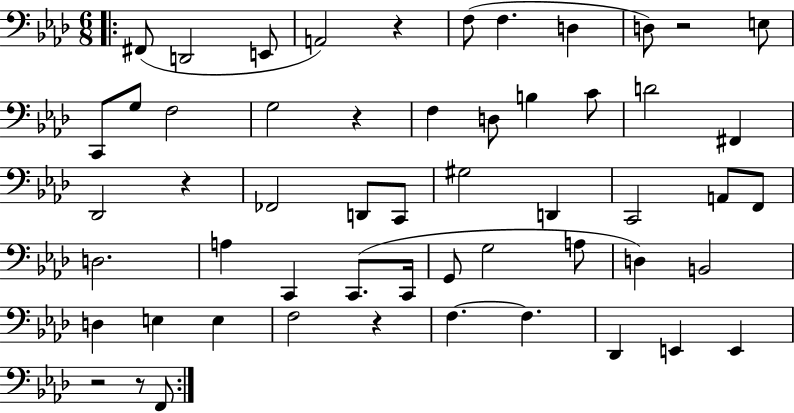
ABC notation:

X:1
T:
M:6/8
L:1/8
K:Ab clef=bass
|: (^F,, =D,,4 =E,, | =A,,4) z2 | (F, F,3 =D,2 | =D,) z4 =E, |
C,, G, F,4 | G,4 z2 | F,2 =D, =B,2 C | =D4 ^F,,2 |
D,,4 z2 | _F,,4 =D,, C,, | ^G,4 =D,,2 | C,,4 =A,, F,, |
=D,6 | =A,2 C,,2 (C,,3/2 C,,/2 | G,, G,4 =A, | =D,2) =B,,4 |
=D,2 =E,2 =E,2 | F,4 z2 | F,3- F,3 | D,,2 =E,,2 =E,,2 |
z4 z F,, :|